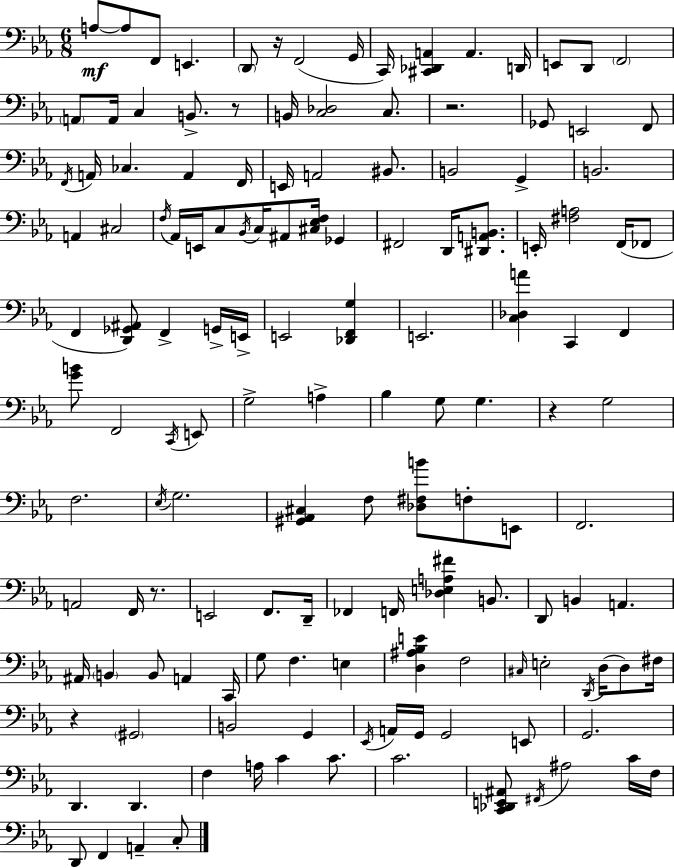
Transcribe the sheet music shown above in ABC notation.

X:1
T:
M:6/8
L:1/8
K:Cm clef=bass
!mf!=A,- =A, F,, =E,,3 | D,, z/2 (F,,4 G,,/2 | C,,/2) [^C,,_D,,=A,,]2 =A,,3 =D,,/2 | =E,, D,, F,,4 |
=A,, =A,,/2 C,2 !accent!=B,,3/2 z | =B,,/2 [C,_D,]4 C,3/2 | z6 | _G,, =E,,4 F,, |
{/F,,/2} =A,,/2 _C,3 =A,,2 F,,/2 | =E,,/2 =A,,4 ^B,,3/2 | =B,,4 !accent!G,,2 | =B,,6 |
=A,,2 ^C,4 | {/F,/2} A,,/2 =E,,/2 C, {/B,,/2} C,/2 ^A,, [^C,_E,F,]/2 _G,,2 | ^F,,4 D,,/2 [^D,,=A,,=B,,]3/2 | .=E,,/2 [^F,=A,]4 (=F,,/2 _F,, |
F,,2 [D,,_G,,^A,,]) !accent!F,,2 !accent!=G,,/2 !accent!=E,,/2 | =E,,4 [_D,,F,,G,]2 | =E,,6 | [C,_D,=A]2 C,,2 F,,2 |
[G=B] F,,4 {/C,,/2} =E,, | !accent!G,4 !accent!=A,2 | B,2 G, G,3 | z2 G,4 |
F,6 | {/E,/2} G,6 | [^G,,A,,^C,]2 F, [_D,^F,=B] .=F, =E,, | F,,6 |
=A,,4 F,,/2 z3/2 | =E,,4 F,,3/2 !tenuto!D,,/2 | _F,,2 =F,,/2 [_D,=E,=A,^F]2 =B,,3/2 | D,, =B,,2 =A,,3 |
^A,,/2 =B,,2 =B,, =A,,2 C,,/2 | G, F,3 =E,2 | [D,^A,B,=E]2 F,4 | {^C,/2} .=E,4 {/D,,/2} (D,/2 D,) ^F,/2 |
z2 ^G,,4 | =B,,4 G,,2 | {/E,,/2} =A,,/2 G,,/2 G,,4 =E,, | G,,6 |
D,,3 D,,3 | F,2 =A,/2 C2 C3/2 | C6 | [C,,_D,,=E,,^A,,] {/^F,,/2} ^A,4 C/2 =F,/2 |
D,, F,,2 !tenuto!=A,,2 .C, |]